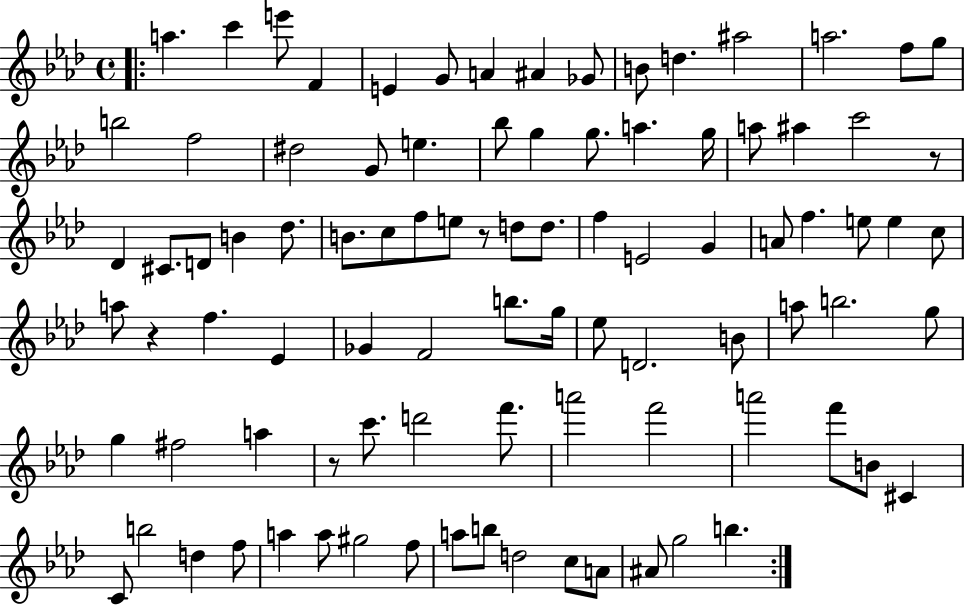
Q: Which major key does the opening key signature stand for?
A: Ab major